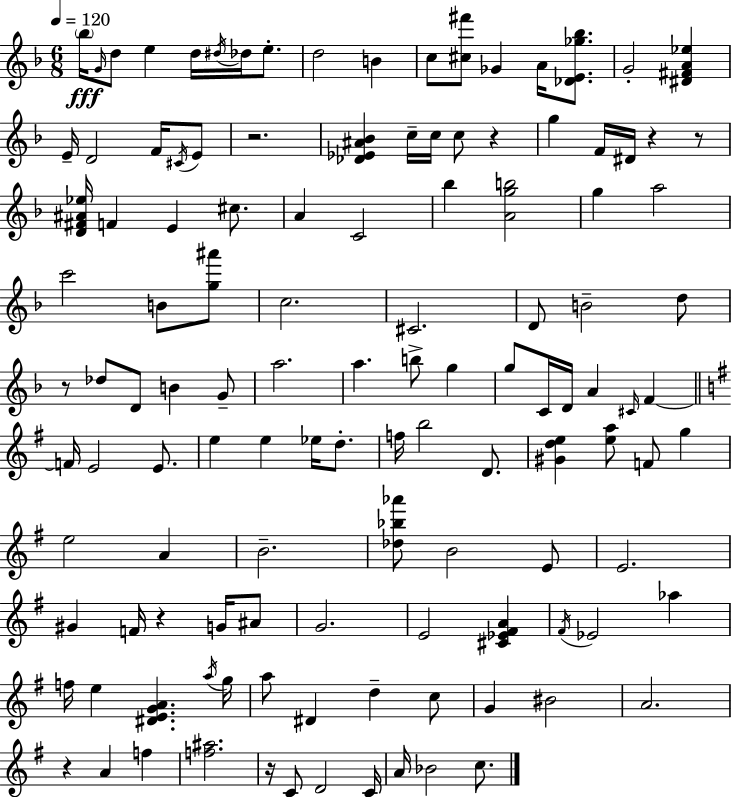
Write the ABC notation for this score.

X:1
T:
M:6/8
L:1/8
Q:1/4=120
K:Dm
!fff!b/2 {G/2} d e2 d/2 {/^d/2} _d/2 .e3/2 | d4 =B2 | c [^c^f'] _G2 A/2 [_DE_gb]3/2 | .G4 [^D^FA_e]2 |
!tenuto!E/2 D4 F/2 {/^C/2} E | z6 | [_D_E^AB]2 !tenuto!c/2 c/2 c z2 | g2 F/2 ^D/2 z2 z |
[D^F^A_e]/2 =F2 =E2 ^c3/2 | A2 C4 | b2 [Ag=b]4 | g2 a4 |
c'4 =B [g^a'] | c6 | ^C6 | D !tenuto!=B4 d |
z _d =D =B2 !tenuto!G | a6 | a3 !accent!=b g2 | g C/2 D/2 A2 {^C/2} F2- ||
K:G
=F/2 E4 E3/2 | e2 e2 _e/2 .d3/2 | =f/2 b4 D3/2 | [^Gde]2 [ea] =F =g2 |
e4 A2 | !tenuto!B6 | [_d_b_a'] =B4 E | E6 |
^G2 =F/2 z2 =G/2 ^A | G6 | E4 [^C_EFA]2 | {/F/2} _E4 _a2 |
=f/2 e2 [^DEGA]3 {/a/2} g/2 | a ^D2 !tenuto!=d2 c | G2 ^B4 | A6 |
z2 A2 =f2 | [=f^a]6 | z/2 C D4 C/2 | A/2 _B4 c3/2 |]